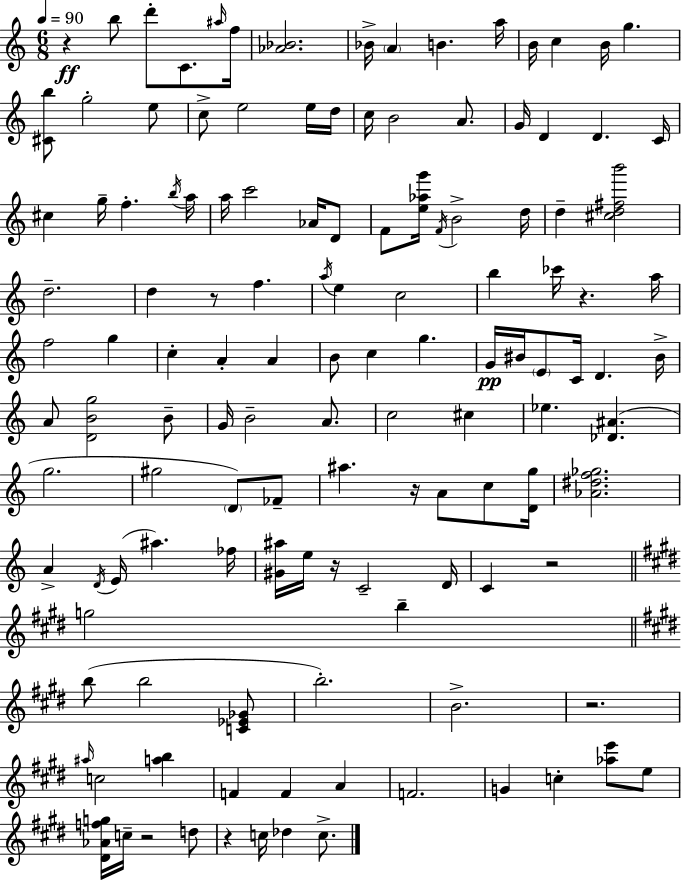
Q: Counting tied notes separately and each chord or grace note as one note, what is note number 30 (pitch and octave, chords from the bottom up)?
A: G5